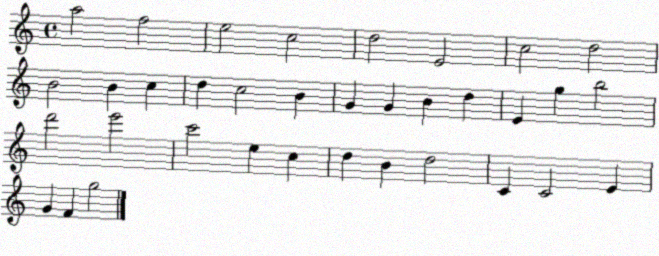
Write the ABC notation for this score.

X:1
T:
M:C
L:1/8
K:C
a4 f4 | e4 c4 | d4 E4 | c4 d4 |
B4 B2 c2 | d2 c4 B2 | G2 G2 B2 d2 | E2 g2 b4 |
d'4 e'4 | c'4 e2 c2 | d2 B2 d4 | C2 C4 E2 |
G2 F2 g4 |]